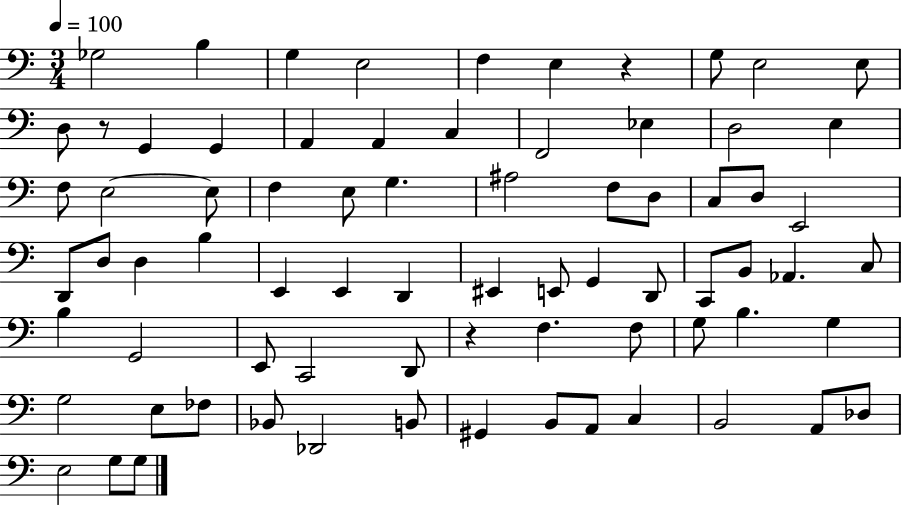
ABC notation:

X:1
T:
M:3/4
L:1/8
Q:1/4=100
K:C clef=bass
_G,4 B,2 | G,2 E,4 | F,2 E,2 z2 | G, E,4 E, |
D, z G,,2 G,,2 | A,,2 A,,2 C,2 | F,,4 _E,2 | D,4 E,2 |
F, E,4- E, | F,2 E, G,3 | ^A,4 F, D, | C, D, E,,4 |
D,, D, D,2 B,2 | E,,2 E,,2 D,,2 | ^E,,2 =E,, G,,2 D,, | C,, B,, _A,,3 C, |
B,2 G,,4 | E,, C,,4 D,, | z2 F,3 F, | G, B,3 G,2 |
G,4 E, _F, | _B,, _D,,4 =B,, | ^G,,2 B,, A,, C,2 | B,,4 A,, _D, |
E,4 G, G, |]